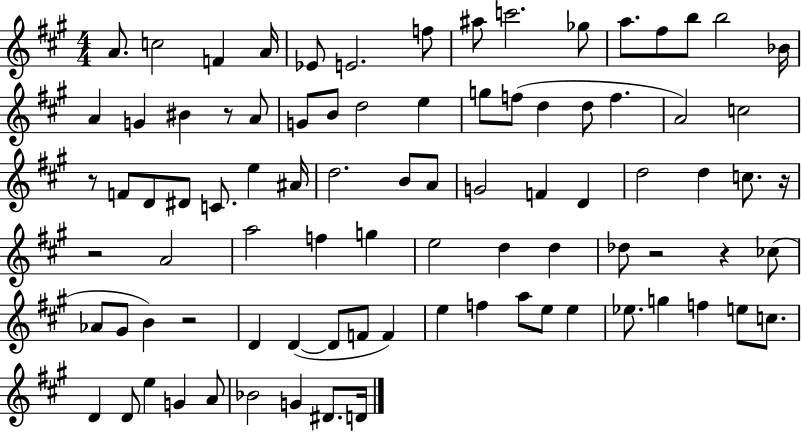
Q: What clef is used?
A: treble